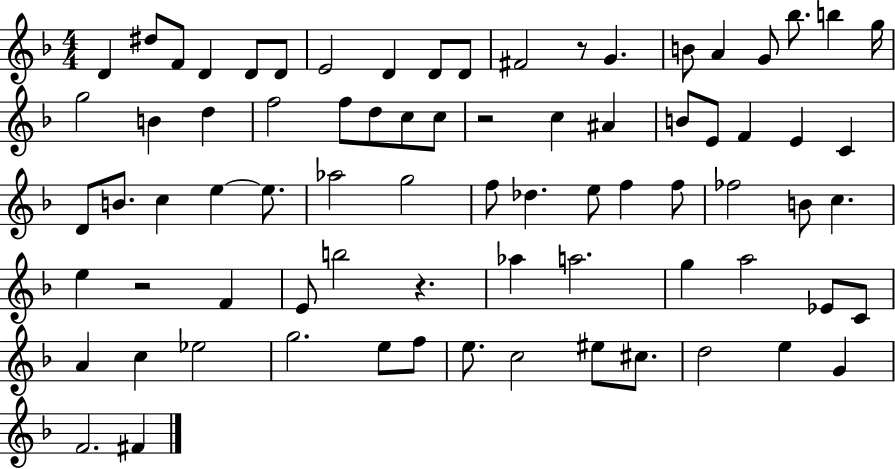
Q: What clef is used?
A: treble